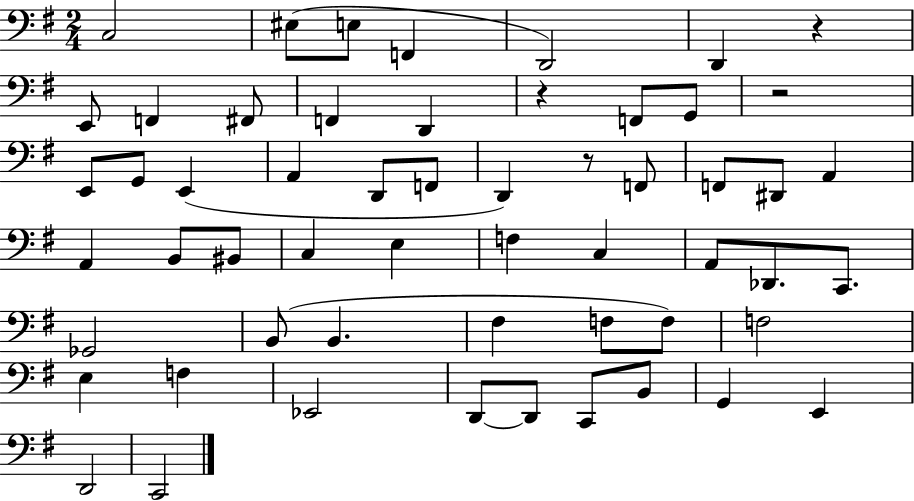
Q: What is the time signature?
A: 2/4